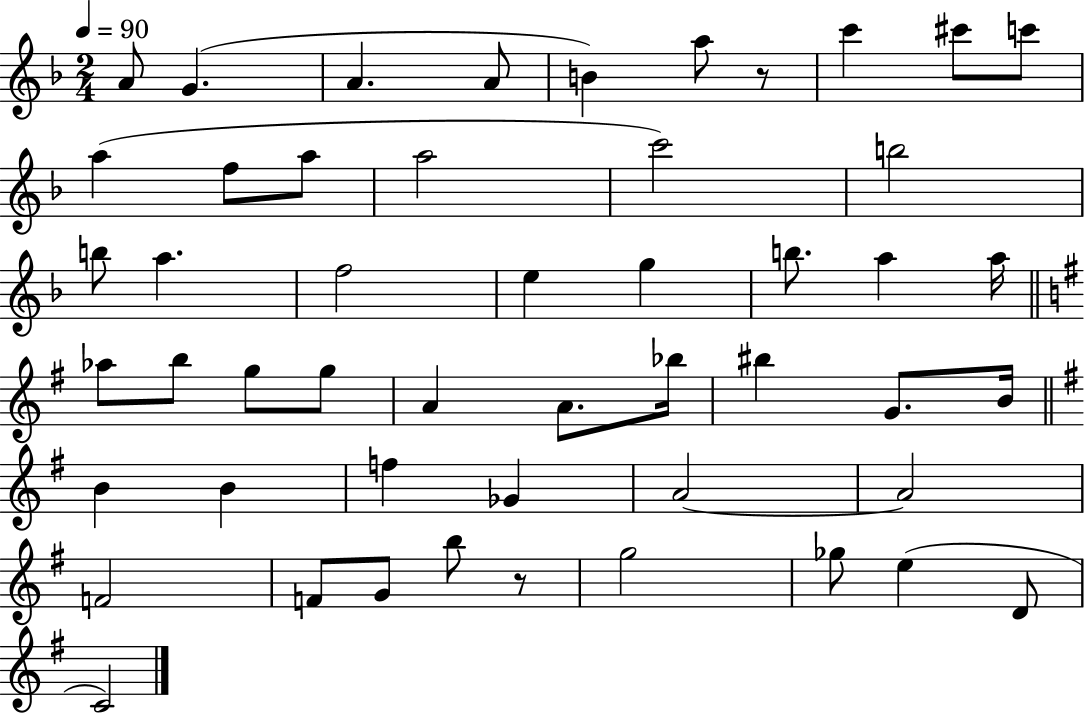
{
  \clef treble
  \numericTimeSignature
  \time 2/4
  \key f \major
  \tempo 4 = 90
  a'8 g'4.( | a'4. a'8 | b'4) a''8 r8 | c'''4 cis'''8 c'''8 | \break a''4( f''8 a''8 | a''2 | c'''2) | b''2 | \break b''8 a''4. | f''2 | e''4 g''4 | b''8. a''4 a''16 | \break \bar "||" \break \key e \minor aes''8 b''8 g''8 g''8 | a'4 a'8. bes''16 | bis''4 g'8. b'16 | \bar "||" \break \key g \major b'4 b'4 | f''4 ges'4 | a'2~ | a'2 | \break f'2 | f'8 g'8 b''8 r8 | g''2 | ges''8 e''4( d'8 | \break c'2) | \bar "|."
}